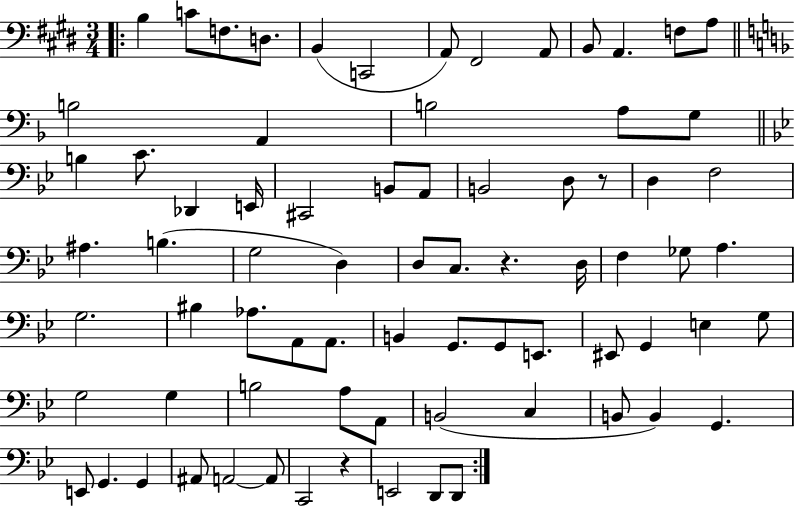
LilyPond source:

{
  \clef bass
  \numericTimeSignature
  \time 3/4
  \key e \major
  \repeat volta 2 { \bar ".|:" b4 c'8 f8. d8. | b,4( c,2 | a,8) fis,2 a,8 | b,8 a,4. f8 a8 | \break \bar "||" \break \key d \minor b2 a,4 | b2 a8 g8 | \bar "||" \break \key bes \major b4 c'8. des,4 e,16 | cis,2 b,8 a,8 | b,2 d8 r8 | d4 f2 | \break ais4. b4.( | g2 d4) | d8 c8. r4. d16 | f4 ges8 a4. | \break g2. | bis4 aes8. a,8 a,8. | b,4 g,8. g,8 e,8. | eis,8 g,4 e4 g8 | \break g2 g4 | b2 a8 a,8 | b,2( c4 | b,8 b,4) g,4. | \break e,8 g,4. g,4 | ais,8 a,2~ a,8 | c,2 r4 | e,2 d,8 d,8 | \break }
}